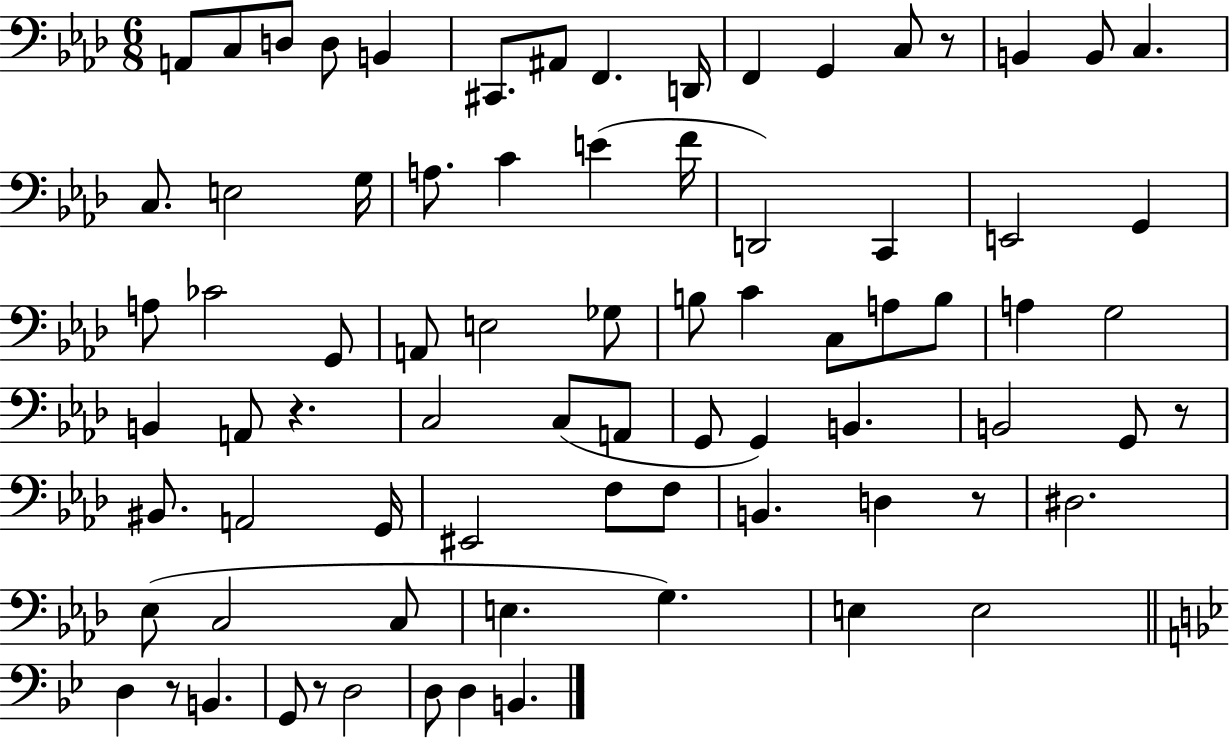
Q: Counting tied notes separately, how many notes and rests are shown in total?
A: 78